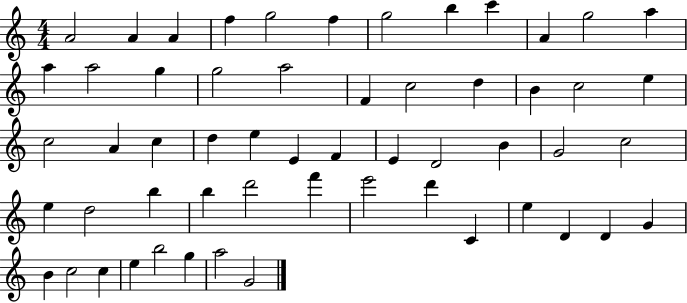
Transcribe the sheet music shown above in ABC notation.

X:1
T:
M:4/4
L:1/8
K:C
A4 A2 A2 | f2 g4 f2 | g4 b2 c'2 | A2 g4 a2 |
a2 a4 g2 | g4 a4 | F2 c4 d2 | B2 c4 e2 |
c4 A2 c2 | d2 e2 E2 F2 | E2 D4 B2 | G4 c4 |
e2 d4 b2 | b2 d'4 f'2 | e'4 d'2 C2 | e2 D2 D2 G2 |
B2 c4 c2 | e2 b4 g2 | a4 G4 |]